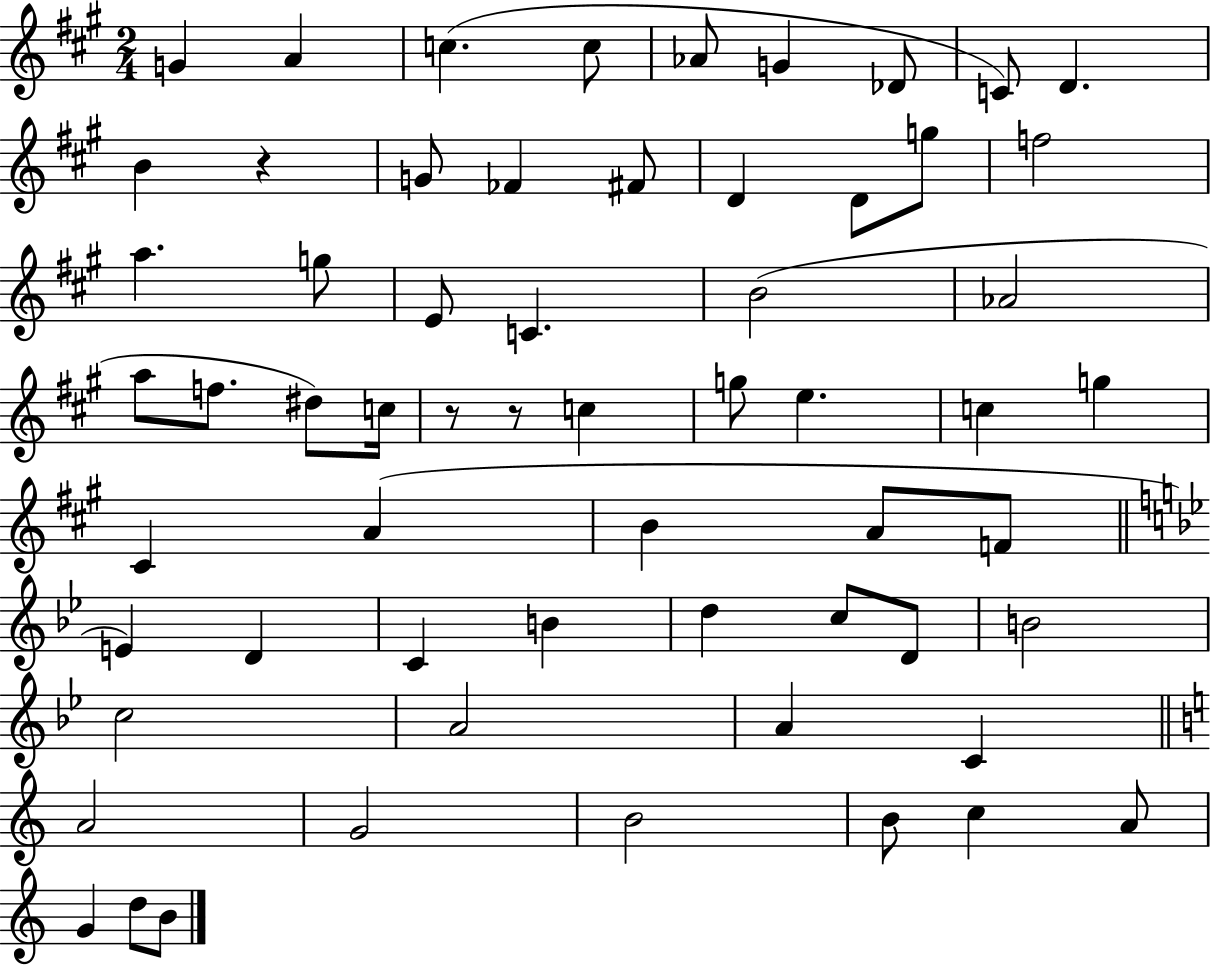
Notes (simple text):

G4/q A4/q C5/q. C5/e Ab4/e G4/q Db4/e C4/e D4/q. B4/q R/q G4/e Fb4/q F#4/e D4/q D4/e G5/e F5/h A5/q. G5/e E4/e C4/q. B4/h Ab4/h A5/e F5/e. D#5/e C5/s R/e R/e C5/q G5/e E5/q. C5/q G5/q C#4/q A4/q B4/q A4/e F4/e E4/q D4/q C4/q B4/q D5/q C5/e D4/e B4/h C5/h A4/h A4/q C4/q A4/h G4/h B4/h B4/e C5/q A4/e G4/q D5/e B4/e